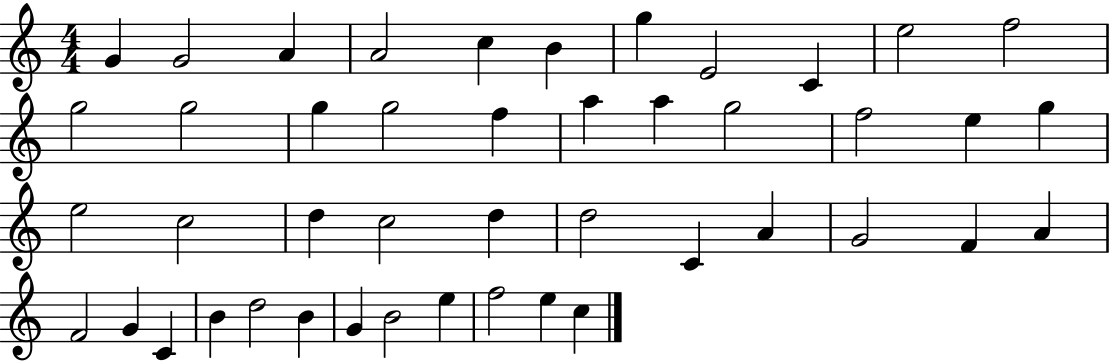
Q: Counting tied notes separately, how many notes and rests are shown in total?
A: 45